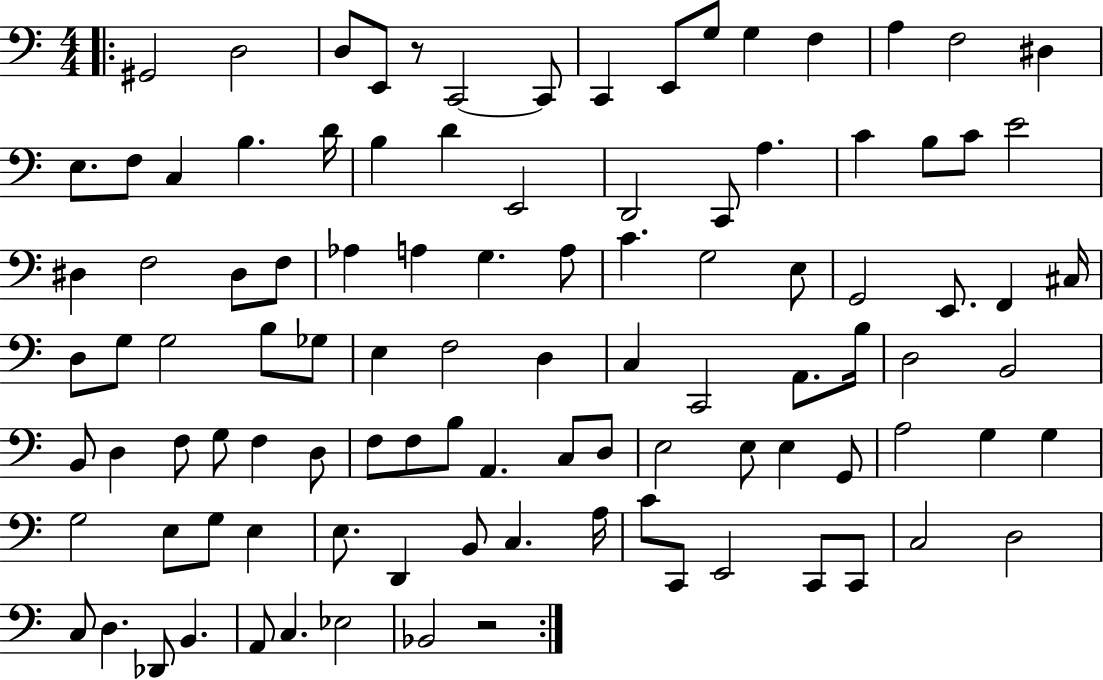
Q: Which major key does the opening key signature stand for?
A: C major